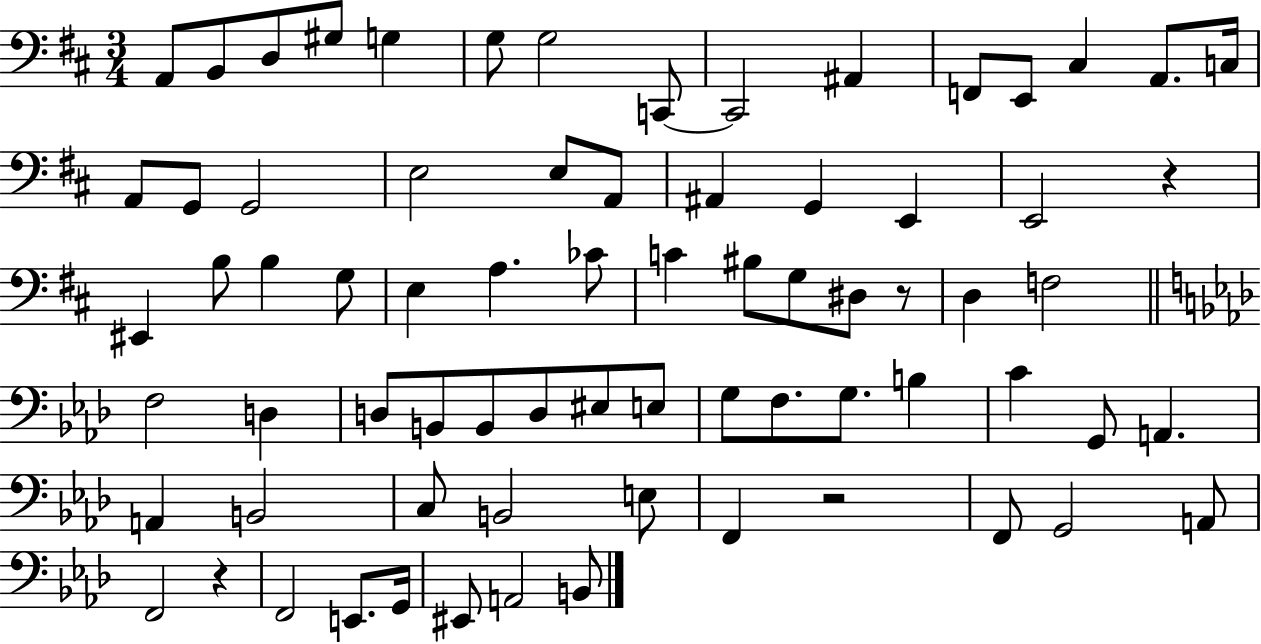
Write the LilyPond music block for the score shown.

{
  \clef bass
  \numericTimeSignature
  \time 3/4
  \key d \major
  a,8 b,8 d8 gis8 g4 | g8 g2 c,8~ | c,2 ais,4 | f,8 e,8 cis4 a,8. c16 | \break a,8 g,8 g,2 | e2 e8 a,8 | ais,4 g,4 e,4 | e,2 r4 | \break eis,4 b8 b4 g8 | e4 a4. ces'8 | c'4 bis8 g8 dis8 r8 | d4 f2 | \break \bar "||" \break \key aes \major f2 d4 | d8 b,8 b,8 d8 eis8 e8 | g8 f8. g8. b4 | c'4 g,8 a,4. | \break a,4 b,2 | c8 b,2 e8 | f,4 r2 | f,8 g,2 a,8 | \break f,2 r4 | f,2 e,8. g,16 | eis,8 a,2 b,8 | \bar "|."
}